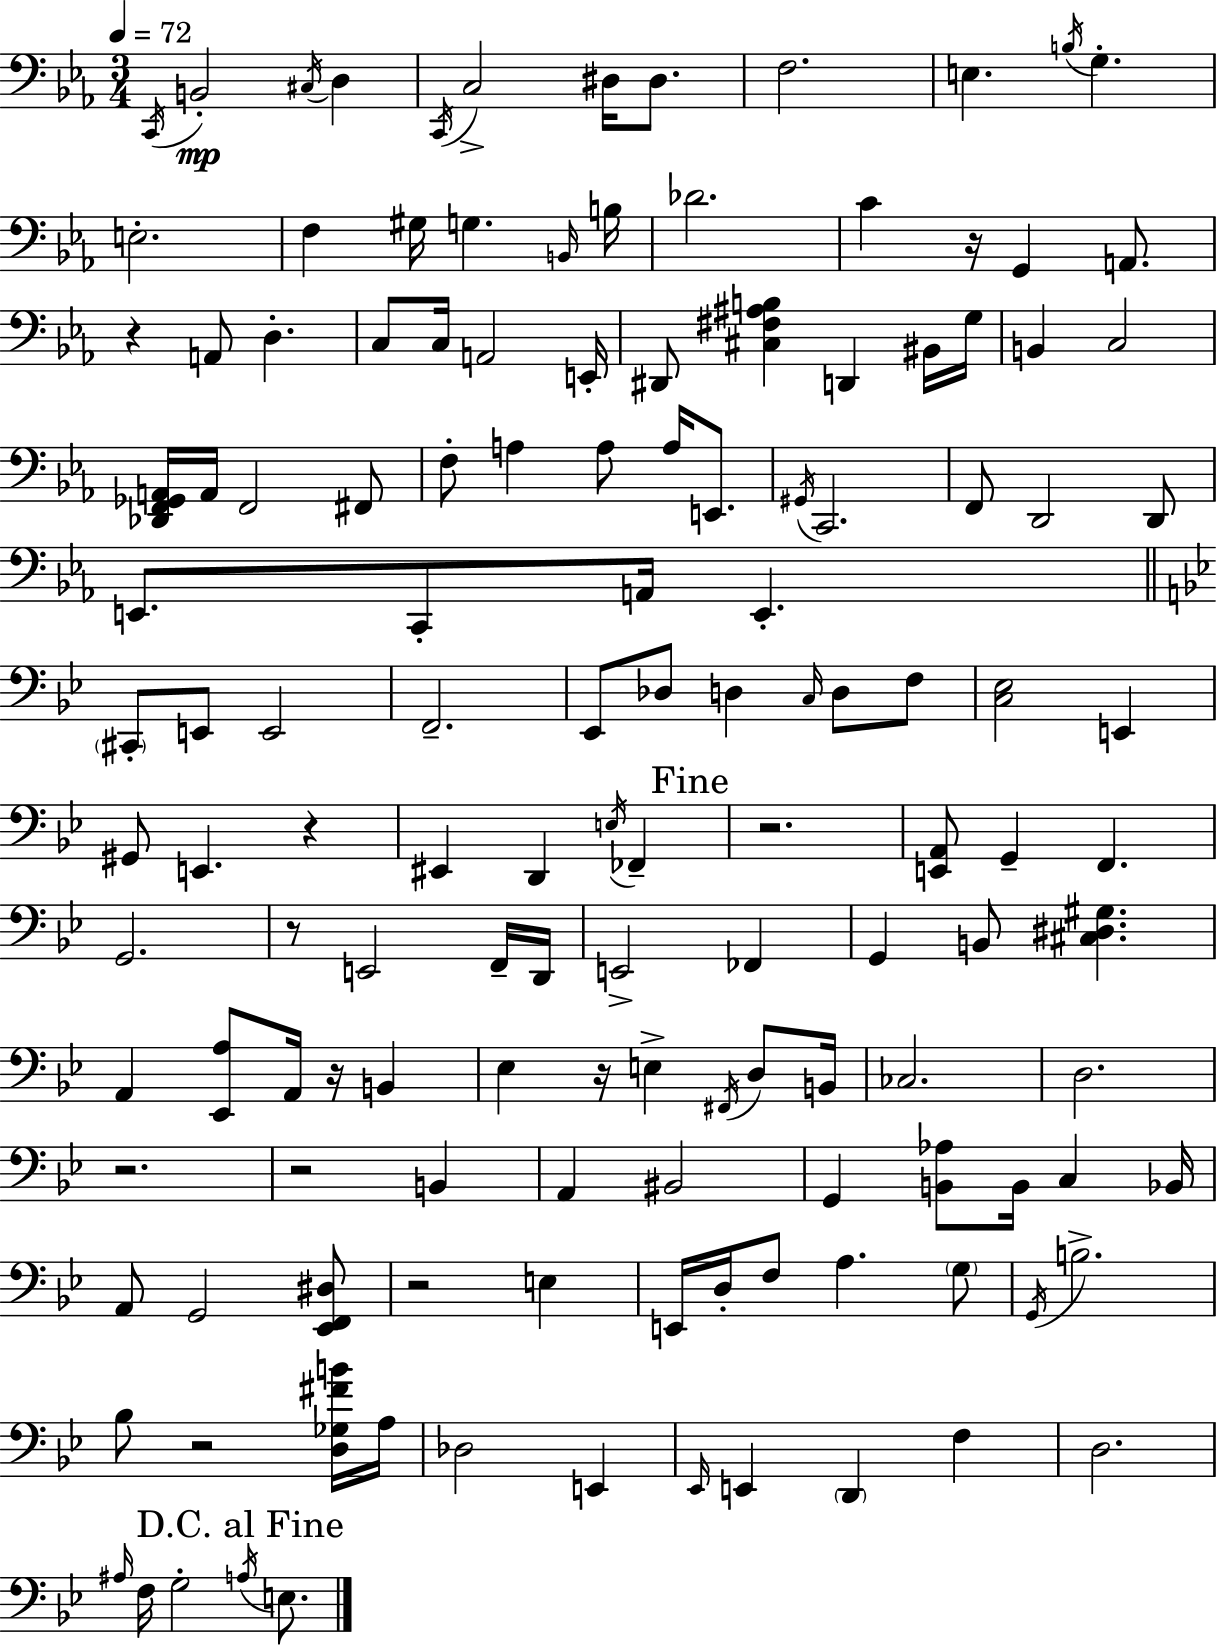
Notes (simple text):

{C2/s} B2/h {C#3/s} D3/q {C2/s} C3/h D#3/s D#3/e. F3/h. E3/q. {B3/s} G3/q. E3/h. F3/q G#3/s G3/q. {B2/s} B3/s Db4/h. C4/q R/s G2/q A2/e. R/q A2/e D3/q. C3/e C3/s A2/h E2/s D#2/e [C#3,F#3,A#3,B3]/q D2/q B#2/s G3/s B2/q C3/h [Db2,F2,Gb2,A2]/s A2/s F2/h F#2/e F3/e A3/q A3/e A3/s E2/e. {G#2/s} C2/h. F2/e D2/h D2/e E2/e. C2/e A2/s E2/q. C#2/e E2/e E2/h F2/h. Eb2/e Db3/e D3/q {C3/s} D3/e F3/e [C3,Eb3]/h E2/q G#2/e E2/q. R/q E#2/q D2/q {E3/s} Fb2/q R/h. [E2,A2]/e G2/q F2/q. G2/h. R/e E2/h F2/s D2/s E2/h Fb2/q G2/q B2/e [C#3,D#3,G#3]/q. A2/q [Eb2,A3]/e A2/s R/s B2/q Eb3/q R/s E3/q {F#2/s} D3/e B2/s Cb3/h. D3/h. R/h. R/h B2/q A2/q B#2/h G2/q [B2,Ab3]/e B2/s C3/q Bb2/s A2/e G2/h [Eb2,F2,D#3]/e R/h E3/q E2/s D3/s F3/e A3/q. G3/e {G2/s} B3/h. Bb3/e R/h [D3,Gb3,F#4,B4]/s A3/s Db3/h E2/q {Eb2/s} E2/q D2/q F3/q D3/h. {A#3/s} F3/s G3/h {A3/s} E3/e.